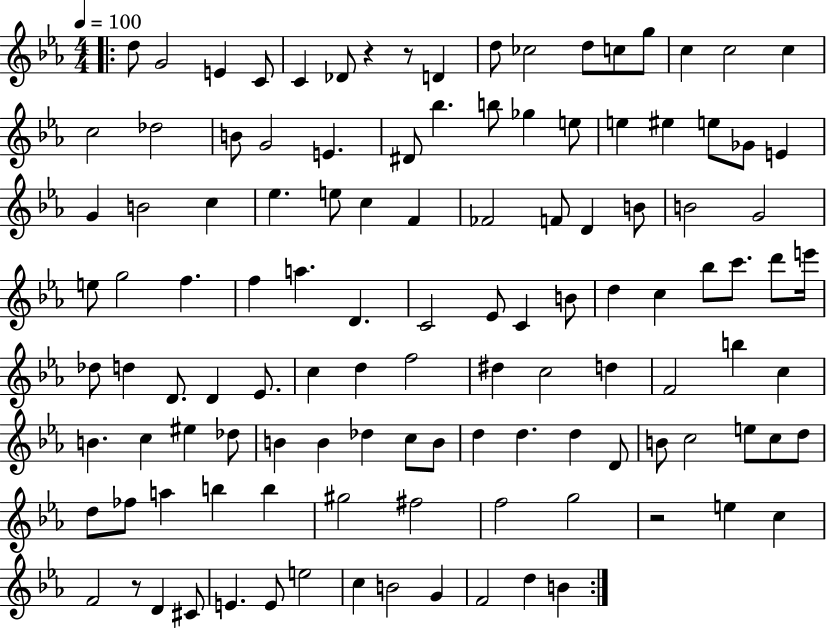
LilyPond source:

{
  \clef treble
  \numericTimeSignature
  \time 4/4
  \key ees \major
  \tempo 4 = 100
  \repeat volta 2 { \bar ".|:" d''8 g'2 e'4 c'8 | c'4 des'8 r4 r8 d'4 | d''8 ces''2 d''8 c''8 g''8 | c''4 c''2 c''4 | \break c''2 des''2 | b'8 g'2 e'4. | dis'8 bes''4. b''8 ges''4 e''8 | e''4 eis''4 e''8 ges'8 e'4 | \break g'4 b'2 c''4 | ees''4. e''8 c''4 f'4 | fes'2 f'8 d'4 b'8 | b'2 g'2 | \break e''8 g''2 f''4. | f''4 a''4. d'4. | c'2 ees'8 c'4 b'8 | d''4 c''4 bes''8 c'''8. d'''8 e'''16 | \break des''8 d''4 d'8. d'4 ees'8. | c''4 d''4 f''2 | dis''4 c''2 d''4 | f'2 b''4 c''4 | \break b'4. c''4 eis''4 des''8 | b'4 b'4 des''4 c''8 b'8 | d''4 d''4. d''4 d'8 | b'8 c''2 e''8 c''8 d''8 | \break d''8 fes''8 a''4 b''4 b''4 | gis''2 fis''2 | f''2 g''2 | r2 e''4 c''4 | \break f'2 r8 d'4 cis'8 | e'4. e'8 e''2 | c''4 b'2 g'4 | f'2 d''4 b'4 | \break }
}